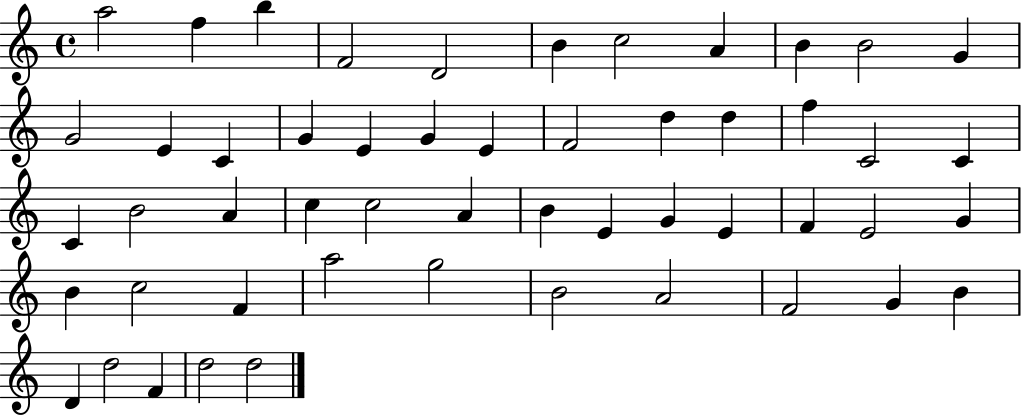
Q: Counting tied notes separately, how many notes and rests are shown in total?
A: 52